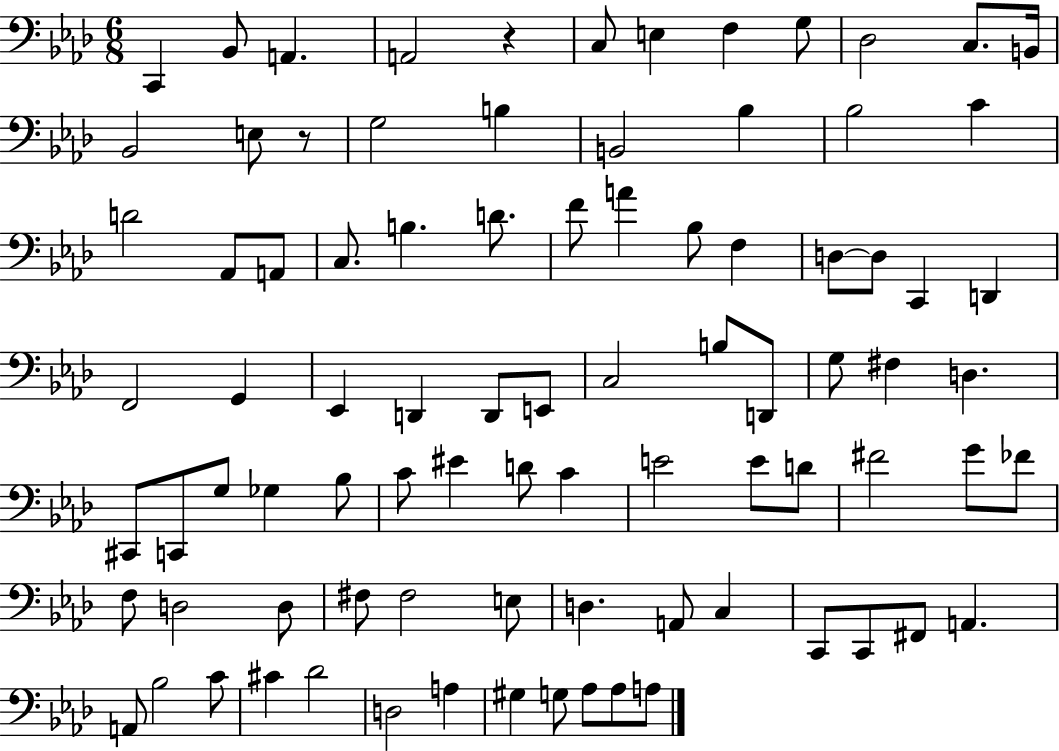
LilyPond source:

{
  \clef bass
  \numericTimeSignature
  \time 6/8
  \key aes \major
  c,4 bes,8 a,4. | a,2 r4 | c8 e4 f4 g8 | des2 c8. b,16 | \break bes,2 e8 r8 | g2 b4 | b,2 bes4 | bes2 c'4 | \break d'2 aes,8 a,8 | c8. b4. d'8. | f'8 a'4 bes8 f4 | d8~ d8 c,4 d,4 | \break f,2 g,4 | ees,4 d,4 d,8 e,8 | c2 b8 d,8 | g8 fis4 d4. | \break cis,8 c,8 g8 ges4 bes8 | c'8 eis'4 d'8 c'4 | e'2 e'8 d'8 | fis'2 g'8 fes'8 | \break f8 d2 d8 | fis8 fis2 e8 | d4. a,8 c4 | c,8 c,8 fis,8 a,4. | \break a,8 bes2 c'8 | cis'4 des'2 | d2 a4 | gis4 g8 aes8 aes8 a8 | \break \bar "|."
}